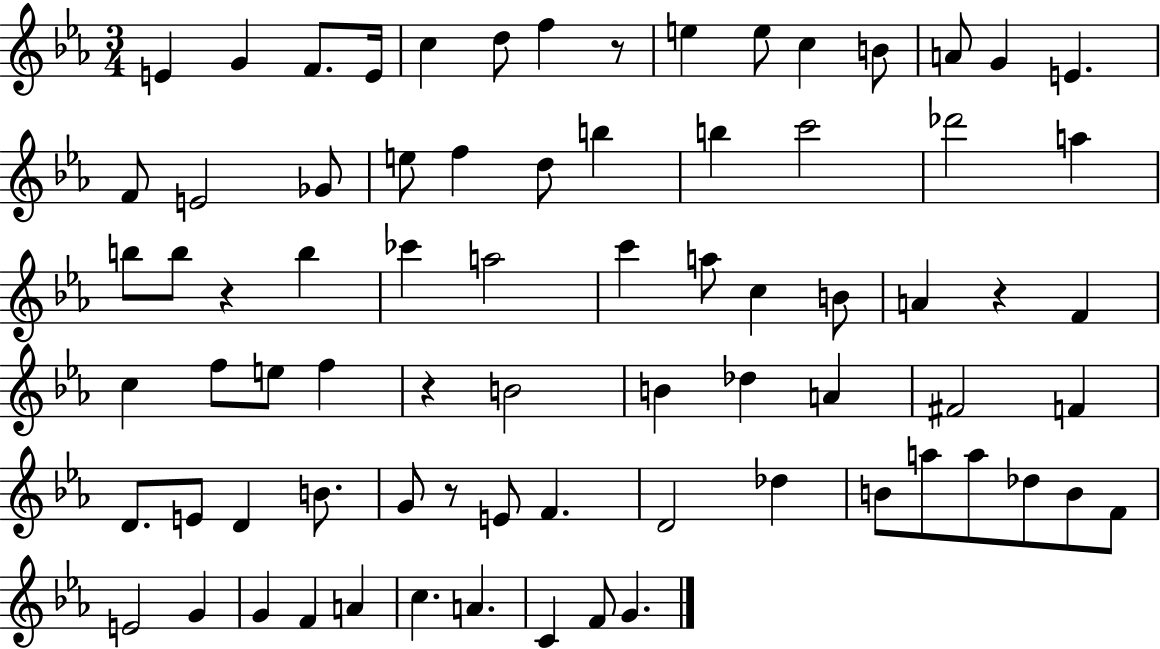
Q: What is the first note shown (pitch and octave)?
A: E4